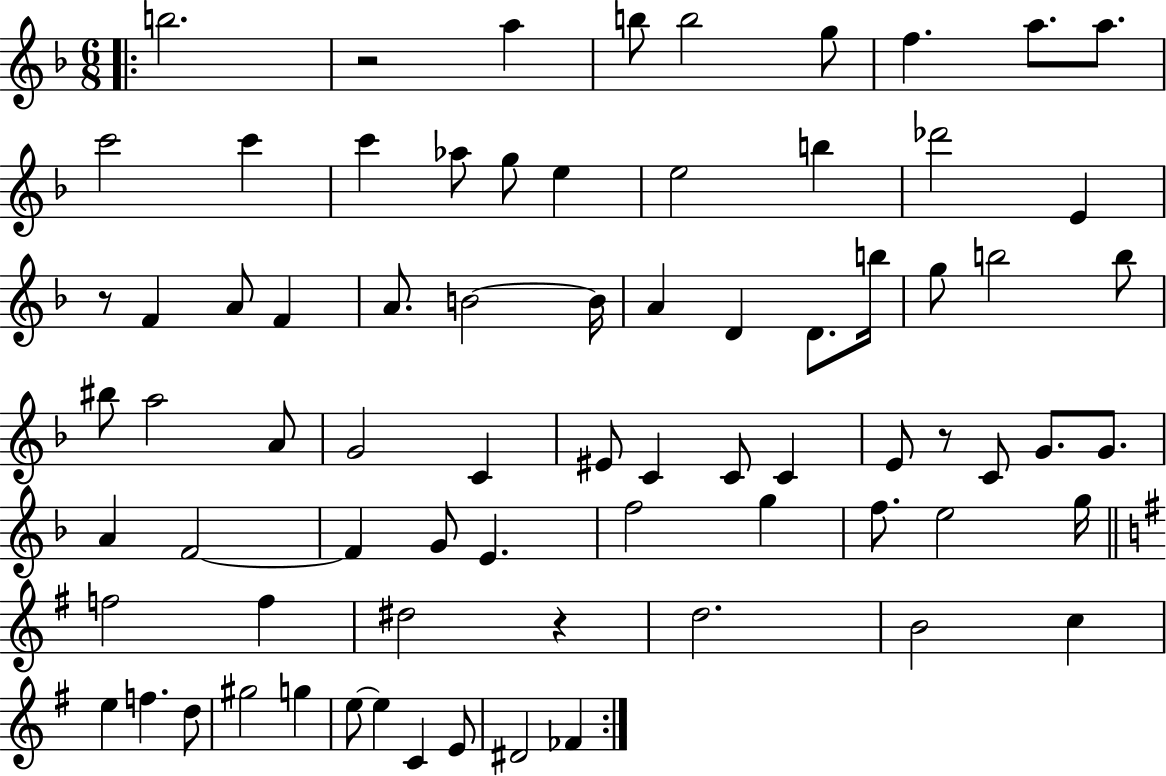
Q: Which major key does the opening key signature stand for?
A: F major